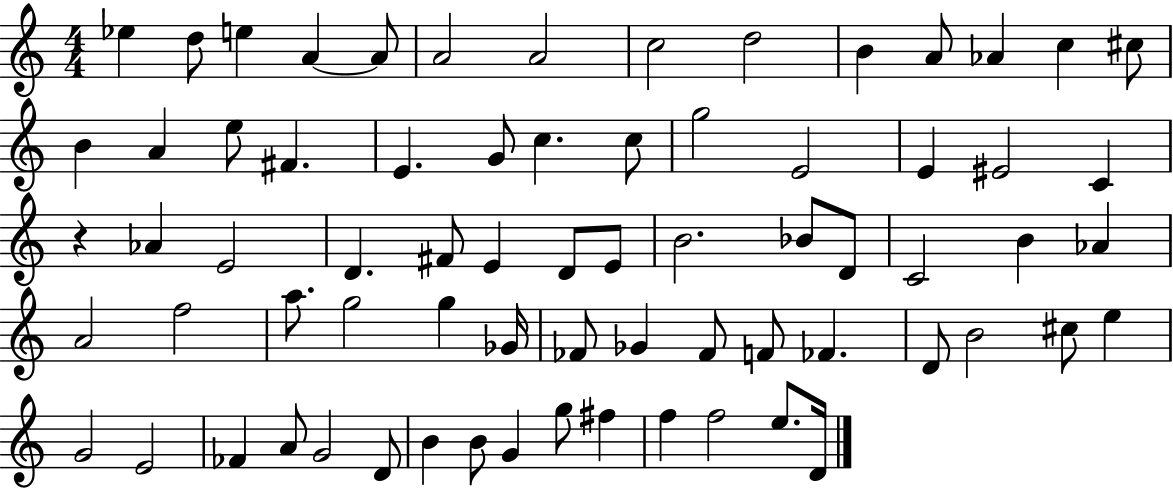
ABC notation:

X:1
T:
M:4/4
L:1/8
K:C
_e2 d =e2 A2- A | A4 A4 | c4 d4 | B2 A _A2 c2 ^c |
B2 A2 e ^F3 | E3 G c3 c | g4 E4 | E2 ^E4 C2 |
z2 _A2 E4 | D3 ^F E2 D E | B6 _B D | C4 B2 _A2 |
A4 f4 | a3/2 g4 g2 _G/2 | _F _G2 _F =F _F3 | D B4 ^c e2 |
G4 E4 | _F2 A G4 D | B2 B G2 g ^f2 | f2 f4 e3/2 D/2 |]